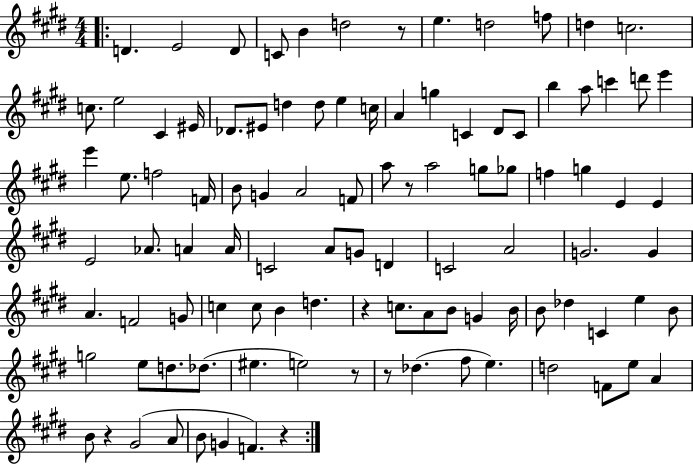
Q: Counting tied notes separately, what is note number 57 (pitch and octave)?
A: A4